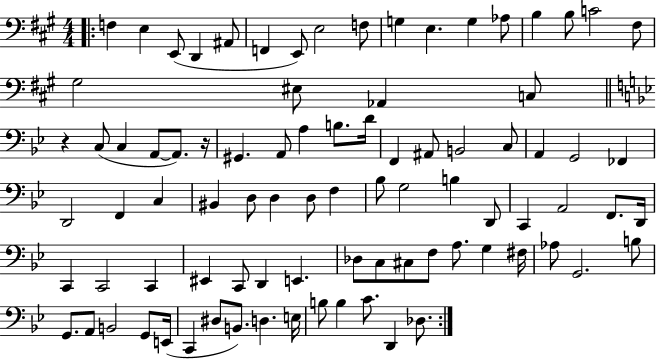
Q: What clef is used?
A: bass